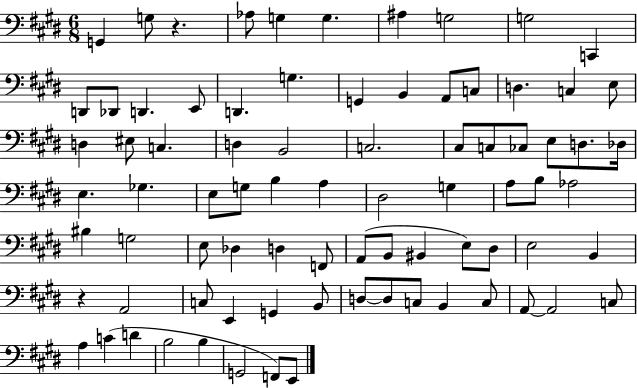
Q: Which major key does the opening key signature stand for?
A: E major